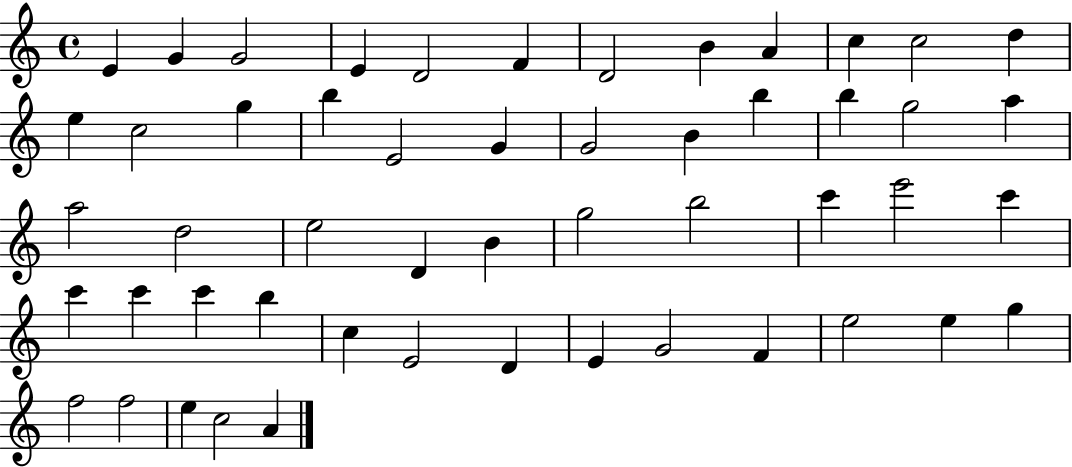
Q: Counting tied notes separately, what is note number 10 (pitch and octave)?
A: C5